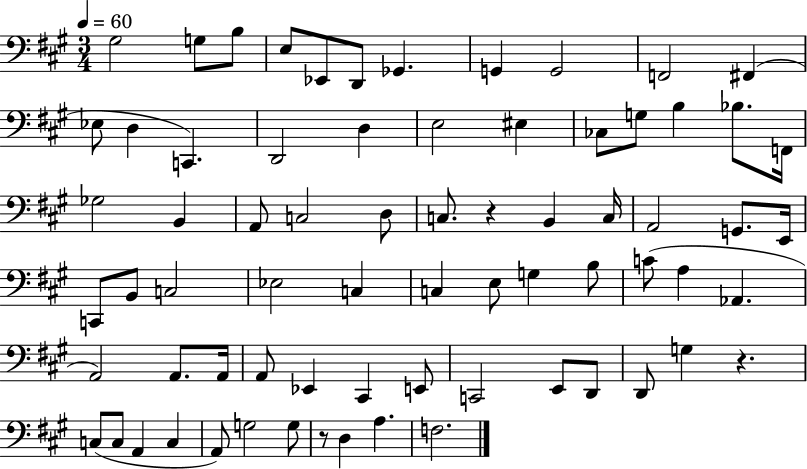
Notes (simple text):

G#3/h G3/e B3/e E3/e Eb2/e D2/e Gb2/q. G2/q G2/h F2/h F#2/q Eb3/e D3/q C2/q. D2/h D3/q E3/h E#3/q Cb3/e G3/e B3/q Bb3/e. F2/s Gb3/h B2/q A2/e C3/h D3/e C3/e. R/q B2/q C3/s A2/h G2/e. E2/s C2/e B2/e C3/h Eb3/h C3/q C3/q E3/e G3/q B3/e C4/e A3/q Ab2/q. A2/h A2/e. A2/s A2/e Eb2/q C#2/q E2/e C2/h E2/e D2/e D2/e G3/q R/q. C3/e C3/e A2/q C3/q A2/e G3/h G3/e R/e D3/q A3/q. F3/h.